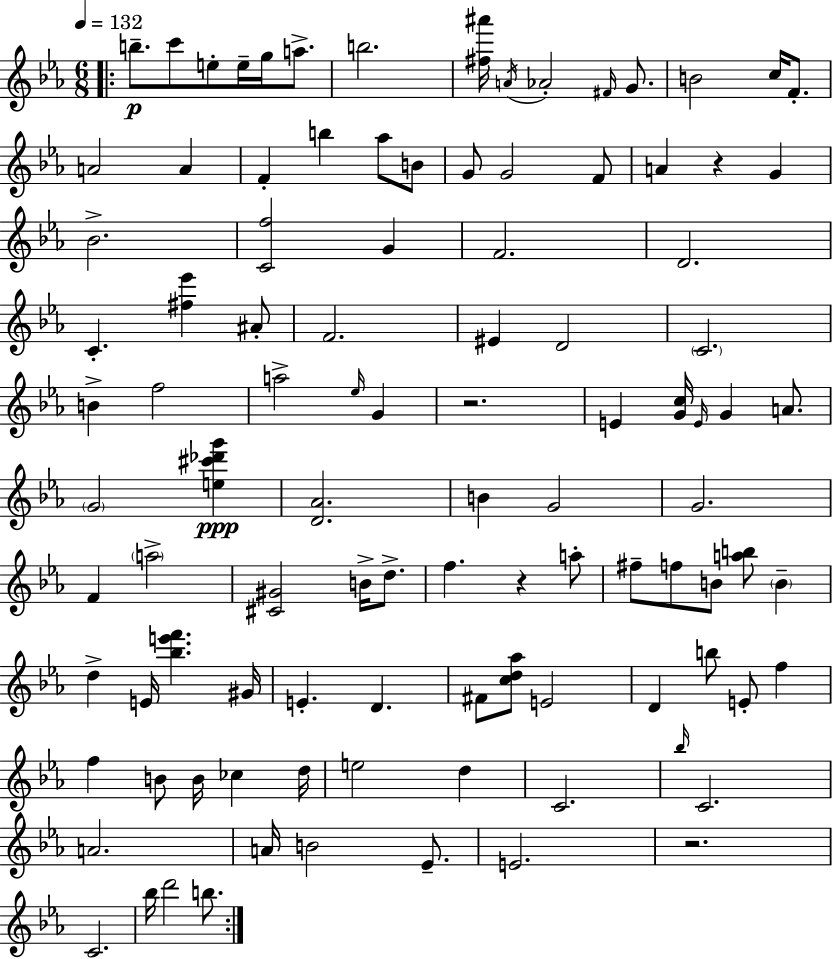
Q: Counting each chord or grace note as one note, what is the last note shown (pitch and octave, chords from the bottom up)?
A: B5